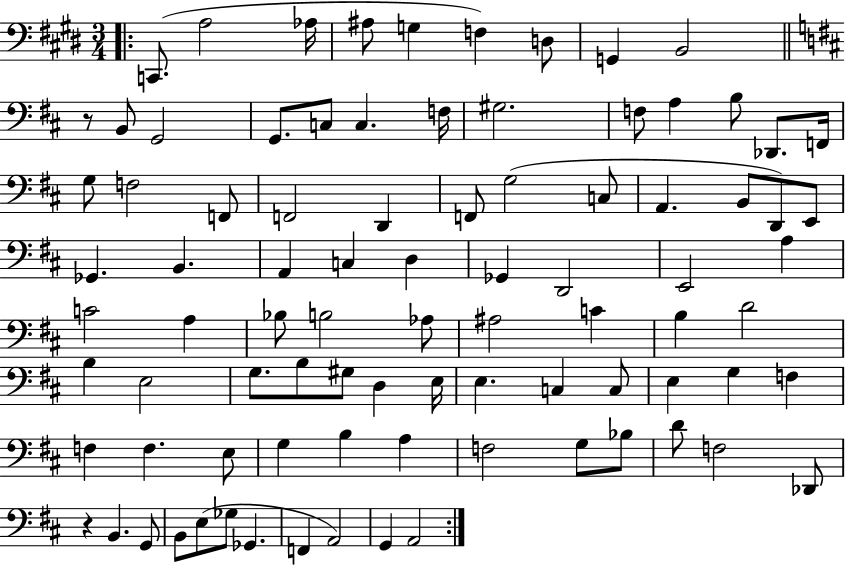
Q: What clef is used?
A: bass